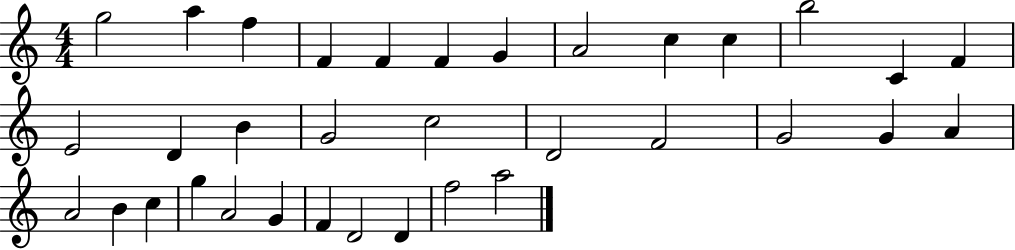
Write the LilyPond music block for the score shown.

{
  \clef treble
  \numericTimeSignature
  \time 4/4
  \key c \major
  g''2 a''4 f''4 | f'4 f'4 f'4 g'4 | a'2 c''4 c''4 | b''2 c'4 f'4 | \break e'2 d'4 b'4 | g'2 c''2 | d'2 f'2 | g'2 g'4 a'4 | \break a'2 b'4 c''4 | g''4 a'2 g'4 | f'4 d'2 d'4 | f''2 a''2 | \break \bar "|."
}